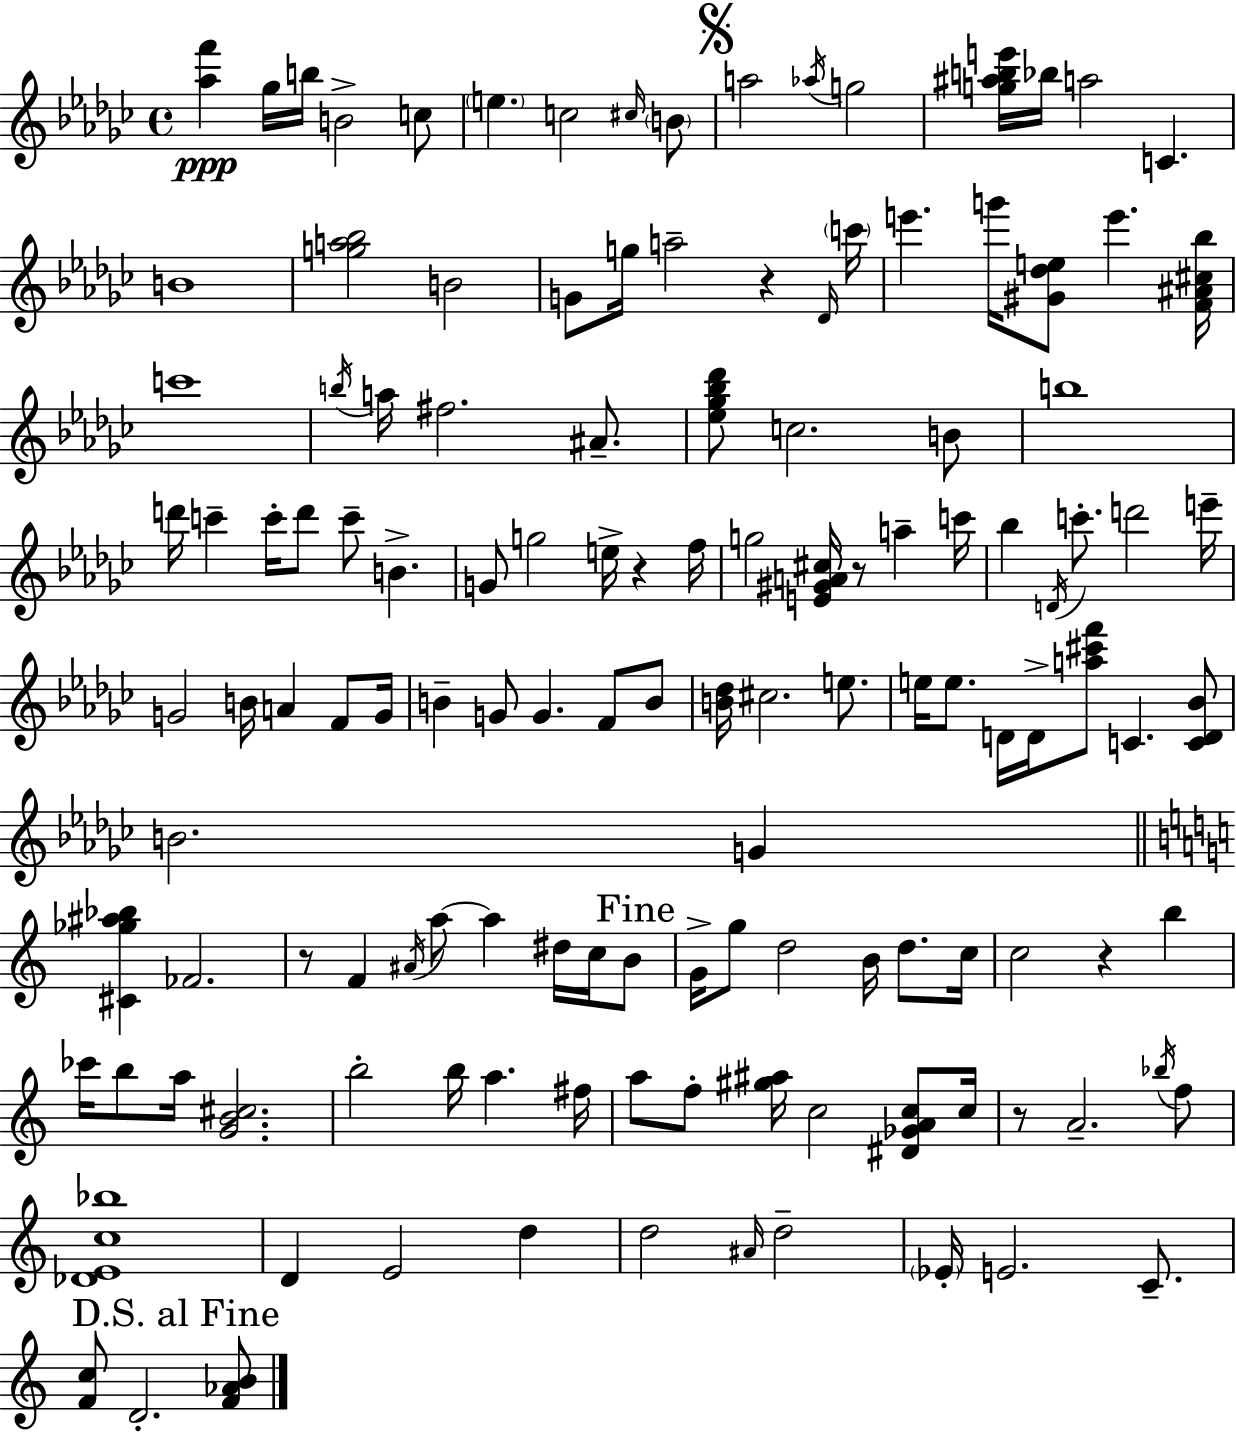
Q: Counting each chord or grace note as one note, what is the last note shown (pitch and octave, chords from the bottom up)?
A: [F4,Ab4,B4]